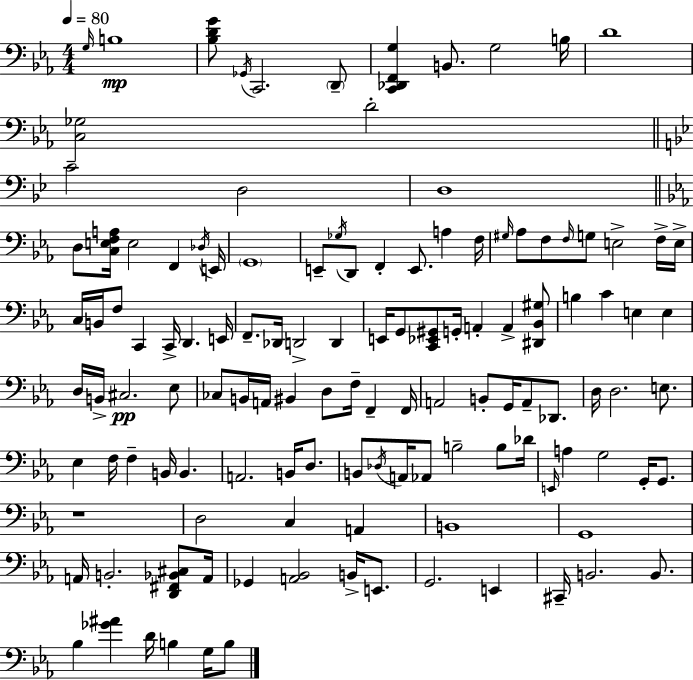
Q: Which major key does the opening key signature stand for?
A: Eb major